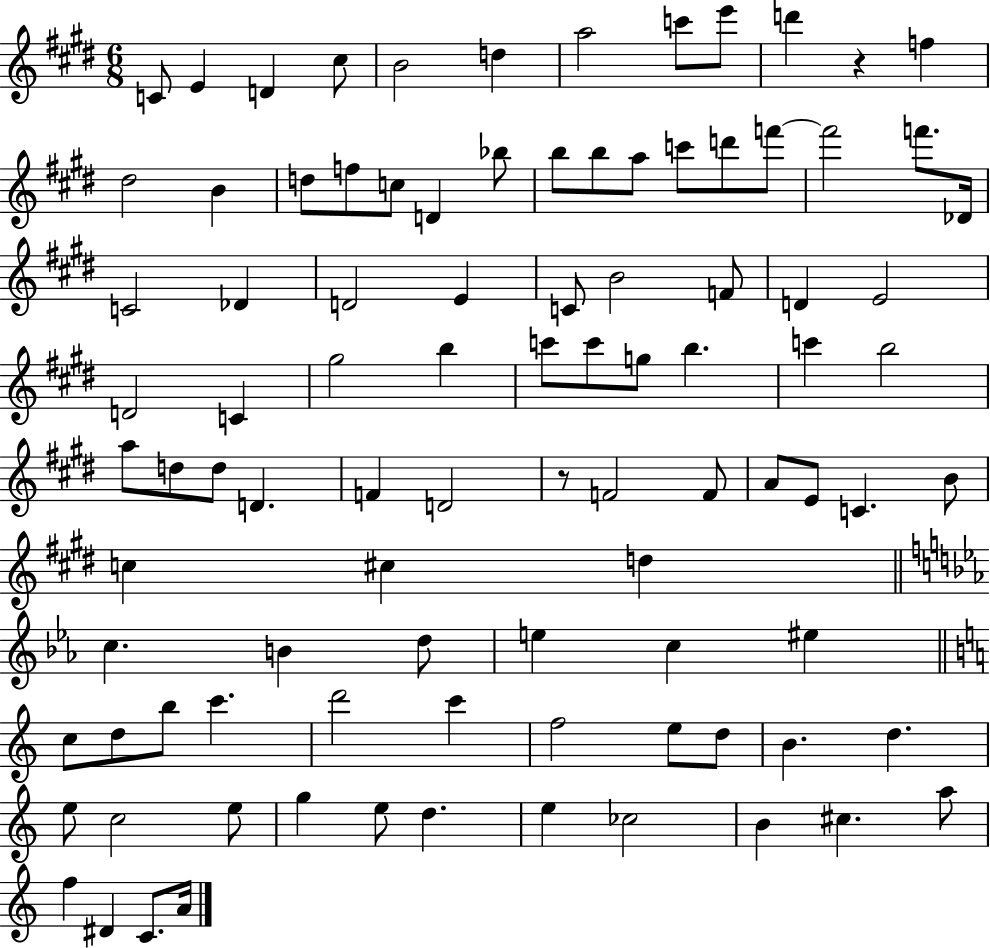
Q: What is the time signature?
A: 6/8